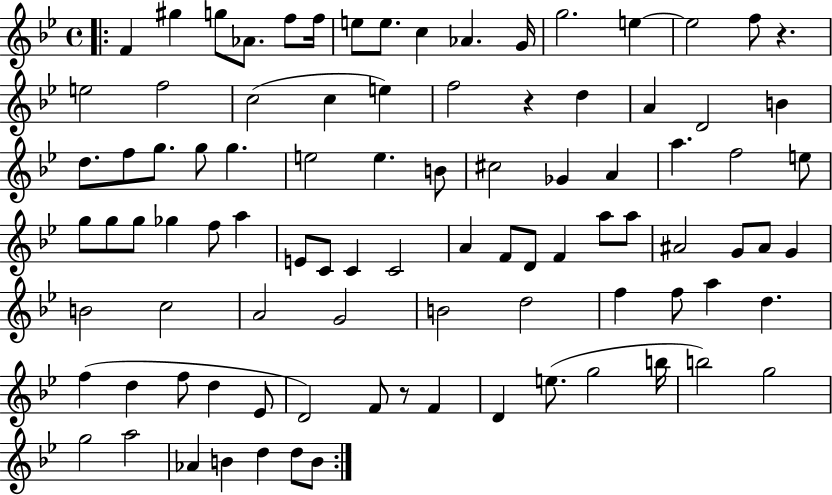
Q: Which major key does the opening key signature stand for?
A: Bb major